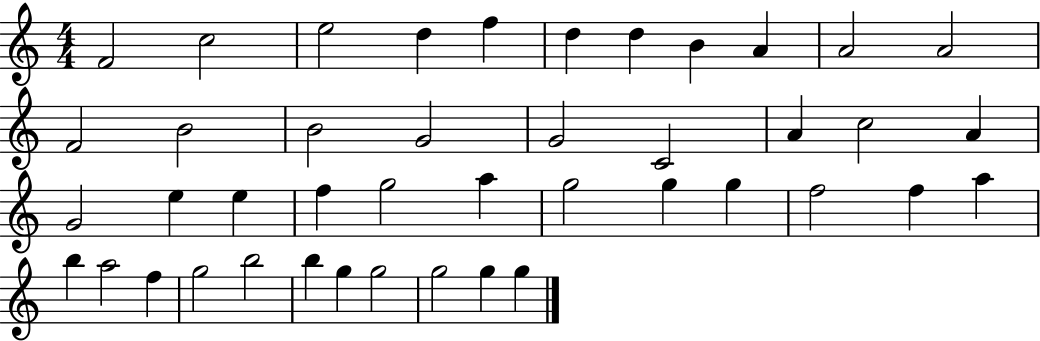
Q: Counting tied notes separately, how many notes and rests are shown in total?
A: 43